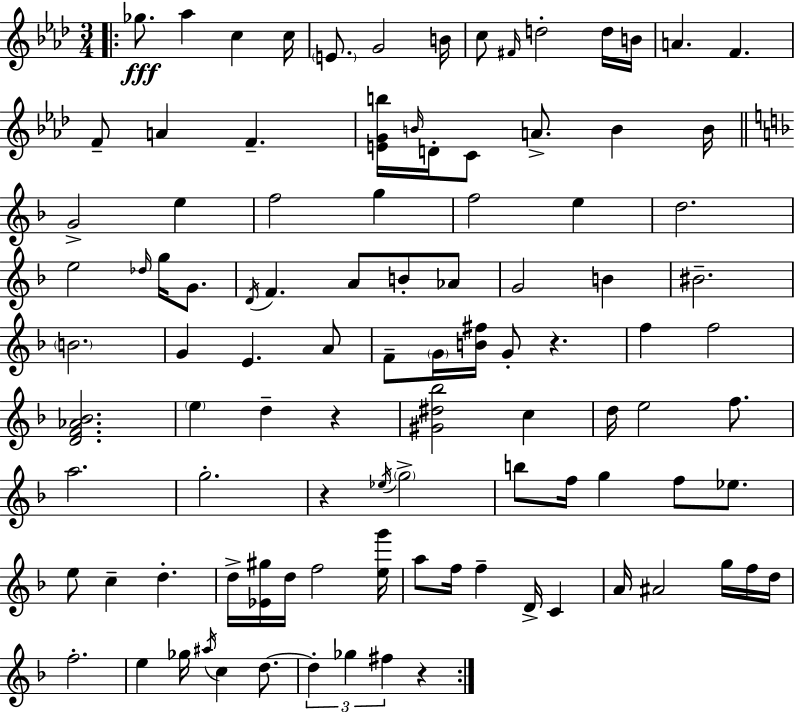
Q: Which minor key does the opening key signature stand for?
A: F minor